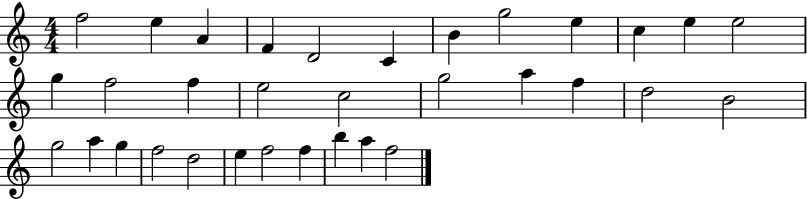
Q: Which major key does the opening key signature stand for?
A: C major